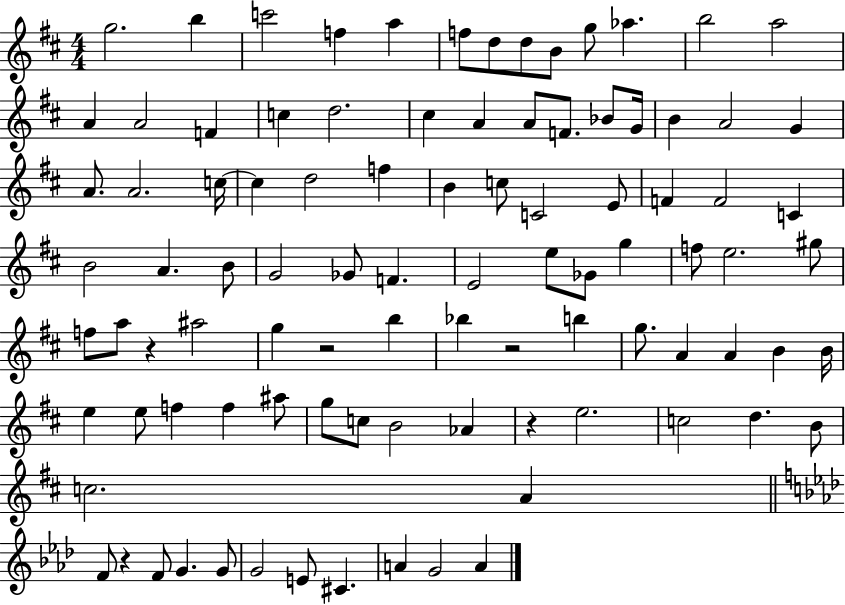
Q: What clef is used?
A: treble